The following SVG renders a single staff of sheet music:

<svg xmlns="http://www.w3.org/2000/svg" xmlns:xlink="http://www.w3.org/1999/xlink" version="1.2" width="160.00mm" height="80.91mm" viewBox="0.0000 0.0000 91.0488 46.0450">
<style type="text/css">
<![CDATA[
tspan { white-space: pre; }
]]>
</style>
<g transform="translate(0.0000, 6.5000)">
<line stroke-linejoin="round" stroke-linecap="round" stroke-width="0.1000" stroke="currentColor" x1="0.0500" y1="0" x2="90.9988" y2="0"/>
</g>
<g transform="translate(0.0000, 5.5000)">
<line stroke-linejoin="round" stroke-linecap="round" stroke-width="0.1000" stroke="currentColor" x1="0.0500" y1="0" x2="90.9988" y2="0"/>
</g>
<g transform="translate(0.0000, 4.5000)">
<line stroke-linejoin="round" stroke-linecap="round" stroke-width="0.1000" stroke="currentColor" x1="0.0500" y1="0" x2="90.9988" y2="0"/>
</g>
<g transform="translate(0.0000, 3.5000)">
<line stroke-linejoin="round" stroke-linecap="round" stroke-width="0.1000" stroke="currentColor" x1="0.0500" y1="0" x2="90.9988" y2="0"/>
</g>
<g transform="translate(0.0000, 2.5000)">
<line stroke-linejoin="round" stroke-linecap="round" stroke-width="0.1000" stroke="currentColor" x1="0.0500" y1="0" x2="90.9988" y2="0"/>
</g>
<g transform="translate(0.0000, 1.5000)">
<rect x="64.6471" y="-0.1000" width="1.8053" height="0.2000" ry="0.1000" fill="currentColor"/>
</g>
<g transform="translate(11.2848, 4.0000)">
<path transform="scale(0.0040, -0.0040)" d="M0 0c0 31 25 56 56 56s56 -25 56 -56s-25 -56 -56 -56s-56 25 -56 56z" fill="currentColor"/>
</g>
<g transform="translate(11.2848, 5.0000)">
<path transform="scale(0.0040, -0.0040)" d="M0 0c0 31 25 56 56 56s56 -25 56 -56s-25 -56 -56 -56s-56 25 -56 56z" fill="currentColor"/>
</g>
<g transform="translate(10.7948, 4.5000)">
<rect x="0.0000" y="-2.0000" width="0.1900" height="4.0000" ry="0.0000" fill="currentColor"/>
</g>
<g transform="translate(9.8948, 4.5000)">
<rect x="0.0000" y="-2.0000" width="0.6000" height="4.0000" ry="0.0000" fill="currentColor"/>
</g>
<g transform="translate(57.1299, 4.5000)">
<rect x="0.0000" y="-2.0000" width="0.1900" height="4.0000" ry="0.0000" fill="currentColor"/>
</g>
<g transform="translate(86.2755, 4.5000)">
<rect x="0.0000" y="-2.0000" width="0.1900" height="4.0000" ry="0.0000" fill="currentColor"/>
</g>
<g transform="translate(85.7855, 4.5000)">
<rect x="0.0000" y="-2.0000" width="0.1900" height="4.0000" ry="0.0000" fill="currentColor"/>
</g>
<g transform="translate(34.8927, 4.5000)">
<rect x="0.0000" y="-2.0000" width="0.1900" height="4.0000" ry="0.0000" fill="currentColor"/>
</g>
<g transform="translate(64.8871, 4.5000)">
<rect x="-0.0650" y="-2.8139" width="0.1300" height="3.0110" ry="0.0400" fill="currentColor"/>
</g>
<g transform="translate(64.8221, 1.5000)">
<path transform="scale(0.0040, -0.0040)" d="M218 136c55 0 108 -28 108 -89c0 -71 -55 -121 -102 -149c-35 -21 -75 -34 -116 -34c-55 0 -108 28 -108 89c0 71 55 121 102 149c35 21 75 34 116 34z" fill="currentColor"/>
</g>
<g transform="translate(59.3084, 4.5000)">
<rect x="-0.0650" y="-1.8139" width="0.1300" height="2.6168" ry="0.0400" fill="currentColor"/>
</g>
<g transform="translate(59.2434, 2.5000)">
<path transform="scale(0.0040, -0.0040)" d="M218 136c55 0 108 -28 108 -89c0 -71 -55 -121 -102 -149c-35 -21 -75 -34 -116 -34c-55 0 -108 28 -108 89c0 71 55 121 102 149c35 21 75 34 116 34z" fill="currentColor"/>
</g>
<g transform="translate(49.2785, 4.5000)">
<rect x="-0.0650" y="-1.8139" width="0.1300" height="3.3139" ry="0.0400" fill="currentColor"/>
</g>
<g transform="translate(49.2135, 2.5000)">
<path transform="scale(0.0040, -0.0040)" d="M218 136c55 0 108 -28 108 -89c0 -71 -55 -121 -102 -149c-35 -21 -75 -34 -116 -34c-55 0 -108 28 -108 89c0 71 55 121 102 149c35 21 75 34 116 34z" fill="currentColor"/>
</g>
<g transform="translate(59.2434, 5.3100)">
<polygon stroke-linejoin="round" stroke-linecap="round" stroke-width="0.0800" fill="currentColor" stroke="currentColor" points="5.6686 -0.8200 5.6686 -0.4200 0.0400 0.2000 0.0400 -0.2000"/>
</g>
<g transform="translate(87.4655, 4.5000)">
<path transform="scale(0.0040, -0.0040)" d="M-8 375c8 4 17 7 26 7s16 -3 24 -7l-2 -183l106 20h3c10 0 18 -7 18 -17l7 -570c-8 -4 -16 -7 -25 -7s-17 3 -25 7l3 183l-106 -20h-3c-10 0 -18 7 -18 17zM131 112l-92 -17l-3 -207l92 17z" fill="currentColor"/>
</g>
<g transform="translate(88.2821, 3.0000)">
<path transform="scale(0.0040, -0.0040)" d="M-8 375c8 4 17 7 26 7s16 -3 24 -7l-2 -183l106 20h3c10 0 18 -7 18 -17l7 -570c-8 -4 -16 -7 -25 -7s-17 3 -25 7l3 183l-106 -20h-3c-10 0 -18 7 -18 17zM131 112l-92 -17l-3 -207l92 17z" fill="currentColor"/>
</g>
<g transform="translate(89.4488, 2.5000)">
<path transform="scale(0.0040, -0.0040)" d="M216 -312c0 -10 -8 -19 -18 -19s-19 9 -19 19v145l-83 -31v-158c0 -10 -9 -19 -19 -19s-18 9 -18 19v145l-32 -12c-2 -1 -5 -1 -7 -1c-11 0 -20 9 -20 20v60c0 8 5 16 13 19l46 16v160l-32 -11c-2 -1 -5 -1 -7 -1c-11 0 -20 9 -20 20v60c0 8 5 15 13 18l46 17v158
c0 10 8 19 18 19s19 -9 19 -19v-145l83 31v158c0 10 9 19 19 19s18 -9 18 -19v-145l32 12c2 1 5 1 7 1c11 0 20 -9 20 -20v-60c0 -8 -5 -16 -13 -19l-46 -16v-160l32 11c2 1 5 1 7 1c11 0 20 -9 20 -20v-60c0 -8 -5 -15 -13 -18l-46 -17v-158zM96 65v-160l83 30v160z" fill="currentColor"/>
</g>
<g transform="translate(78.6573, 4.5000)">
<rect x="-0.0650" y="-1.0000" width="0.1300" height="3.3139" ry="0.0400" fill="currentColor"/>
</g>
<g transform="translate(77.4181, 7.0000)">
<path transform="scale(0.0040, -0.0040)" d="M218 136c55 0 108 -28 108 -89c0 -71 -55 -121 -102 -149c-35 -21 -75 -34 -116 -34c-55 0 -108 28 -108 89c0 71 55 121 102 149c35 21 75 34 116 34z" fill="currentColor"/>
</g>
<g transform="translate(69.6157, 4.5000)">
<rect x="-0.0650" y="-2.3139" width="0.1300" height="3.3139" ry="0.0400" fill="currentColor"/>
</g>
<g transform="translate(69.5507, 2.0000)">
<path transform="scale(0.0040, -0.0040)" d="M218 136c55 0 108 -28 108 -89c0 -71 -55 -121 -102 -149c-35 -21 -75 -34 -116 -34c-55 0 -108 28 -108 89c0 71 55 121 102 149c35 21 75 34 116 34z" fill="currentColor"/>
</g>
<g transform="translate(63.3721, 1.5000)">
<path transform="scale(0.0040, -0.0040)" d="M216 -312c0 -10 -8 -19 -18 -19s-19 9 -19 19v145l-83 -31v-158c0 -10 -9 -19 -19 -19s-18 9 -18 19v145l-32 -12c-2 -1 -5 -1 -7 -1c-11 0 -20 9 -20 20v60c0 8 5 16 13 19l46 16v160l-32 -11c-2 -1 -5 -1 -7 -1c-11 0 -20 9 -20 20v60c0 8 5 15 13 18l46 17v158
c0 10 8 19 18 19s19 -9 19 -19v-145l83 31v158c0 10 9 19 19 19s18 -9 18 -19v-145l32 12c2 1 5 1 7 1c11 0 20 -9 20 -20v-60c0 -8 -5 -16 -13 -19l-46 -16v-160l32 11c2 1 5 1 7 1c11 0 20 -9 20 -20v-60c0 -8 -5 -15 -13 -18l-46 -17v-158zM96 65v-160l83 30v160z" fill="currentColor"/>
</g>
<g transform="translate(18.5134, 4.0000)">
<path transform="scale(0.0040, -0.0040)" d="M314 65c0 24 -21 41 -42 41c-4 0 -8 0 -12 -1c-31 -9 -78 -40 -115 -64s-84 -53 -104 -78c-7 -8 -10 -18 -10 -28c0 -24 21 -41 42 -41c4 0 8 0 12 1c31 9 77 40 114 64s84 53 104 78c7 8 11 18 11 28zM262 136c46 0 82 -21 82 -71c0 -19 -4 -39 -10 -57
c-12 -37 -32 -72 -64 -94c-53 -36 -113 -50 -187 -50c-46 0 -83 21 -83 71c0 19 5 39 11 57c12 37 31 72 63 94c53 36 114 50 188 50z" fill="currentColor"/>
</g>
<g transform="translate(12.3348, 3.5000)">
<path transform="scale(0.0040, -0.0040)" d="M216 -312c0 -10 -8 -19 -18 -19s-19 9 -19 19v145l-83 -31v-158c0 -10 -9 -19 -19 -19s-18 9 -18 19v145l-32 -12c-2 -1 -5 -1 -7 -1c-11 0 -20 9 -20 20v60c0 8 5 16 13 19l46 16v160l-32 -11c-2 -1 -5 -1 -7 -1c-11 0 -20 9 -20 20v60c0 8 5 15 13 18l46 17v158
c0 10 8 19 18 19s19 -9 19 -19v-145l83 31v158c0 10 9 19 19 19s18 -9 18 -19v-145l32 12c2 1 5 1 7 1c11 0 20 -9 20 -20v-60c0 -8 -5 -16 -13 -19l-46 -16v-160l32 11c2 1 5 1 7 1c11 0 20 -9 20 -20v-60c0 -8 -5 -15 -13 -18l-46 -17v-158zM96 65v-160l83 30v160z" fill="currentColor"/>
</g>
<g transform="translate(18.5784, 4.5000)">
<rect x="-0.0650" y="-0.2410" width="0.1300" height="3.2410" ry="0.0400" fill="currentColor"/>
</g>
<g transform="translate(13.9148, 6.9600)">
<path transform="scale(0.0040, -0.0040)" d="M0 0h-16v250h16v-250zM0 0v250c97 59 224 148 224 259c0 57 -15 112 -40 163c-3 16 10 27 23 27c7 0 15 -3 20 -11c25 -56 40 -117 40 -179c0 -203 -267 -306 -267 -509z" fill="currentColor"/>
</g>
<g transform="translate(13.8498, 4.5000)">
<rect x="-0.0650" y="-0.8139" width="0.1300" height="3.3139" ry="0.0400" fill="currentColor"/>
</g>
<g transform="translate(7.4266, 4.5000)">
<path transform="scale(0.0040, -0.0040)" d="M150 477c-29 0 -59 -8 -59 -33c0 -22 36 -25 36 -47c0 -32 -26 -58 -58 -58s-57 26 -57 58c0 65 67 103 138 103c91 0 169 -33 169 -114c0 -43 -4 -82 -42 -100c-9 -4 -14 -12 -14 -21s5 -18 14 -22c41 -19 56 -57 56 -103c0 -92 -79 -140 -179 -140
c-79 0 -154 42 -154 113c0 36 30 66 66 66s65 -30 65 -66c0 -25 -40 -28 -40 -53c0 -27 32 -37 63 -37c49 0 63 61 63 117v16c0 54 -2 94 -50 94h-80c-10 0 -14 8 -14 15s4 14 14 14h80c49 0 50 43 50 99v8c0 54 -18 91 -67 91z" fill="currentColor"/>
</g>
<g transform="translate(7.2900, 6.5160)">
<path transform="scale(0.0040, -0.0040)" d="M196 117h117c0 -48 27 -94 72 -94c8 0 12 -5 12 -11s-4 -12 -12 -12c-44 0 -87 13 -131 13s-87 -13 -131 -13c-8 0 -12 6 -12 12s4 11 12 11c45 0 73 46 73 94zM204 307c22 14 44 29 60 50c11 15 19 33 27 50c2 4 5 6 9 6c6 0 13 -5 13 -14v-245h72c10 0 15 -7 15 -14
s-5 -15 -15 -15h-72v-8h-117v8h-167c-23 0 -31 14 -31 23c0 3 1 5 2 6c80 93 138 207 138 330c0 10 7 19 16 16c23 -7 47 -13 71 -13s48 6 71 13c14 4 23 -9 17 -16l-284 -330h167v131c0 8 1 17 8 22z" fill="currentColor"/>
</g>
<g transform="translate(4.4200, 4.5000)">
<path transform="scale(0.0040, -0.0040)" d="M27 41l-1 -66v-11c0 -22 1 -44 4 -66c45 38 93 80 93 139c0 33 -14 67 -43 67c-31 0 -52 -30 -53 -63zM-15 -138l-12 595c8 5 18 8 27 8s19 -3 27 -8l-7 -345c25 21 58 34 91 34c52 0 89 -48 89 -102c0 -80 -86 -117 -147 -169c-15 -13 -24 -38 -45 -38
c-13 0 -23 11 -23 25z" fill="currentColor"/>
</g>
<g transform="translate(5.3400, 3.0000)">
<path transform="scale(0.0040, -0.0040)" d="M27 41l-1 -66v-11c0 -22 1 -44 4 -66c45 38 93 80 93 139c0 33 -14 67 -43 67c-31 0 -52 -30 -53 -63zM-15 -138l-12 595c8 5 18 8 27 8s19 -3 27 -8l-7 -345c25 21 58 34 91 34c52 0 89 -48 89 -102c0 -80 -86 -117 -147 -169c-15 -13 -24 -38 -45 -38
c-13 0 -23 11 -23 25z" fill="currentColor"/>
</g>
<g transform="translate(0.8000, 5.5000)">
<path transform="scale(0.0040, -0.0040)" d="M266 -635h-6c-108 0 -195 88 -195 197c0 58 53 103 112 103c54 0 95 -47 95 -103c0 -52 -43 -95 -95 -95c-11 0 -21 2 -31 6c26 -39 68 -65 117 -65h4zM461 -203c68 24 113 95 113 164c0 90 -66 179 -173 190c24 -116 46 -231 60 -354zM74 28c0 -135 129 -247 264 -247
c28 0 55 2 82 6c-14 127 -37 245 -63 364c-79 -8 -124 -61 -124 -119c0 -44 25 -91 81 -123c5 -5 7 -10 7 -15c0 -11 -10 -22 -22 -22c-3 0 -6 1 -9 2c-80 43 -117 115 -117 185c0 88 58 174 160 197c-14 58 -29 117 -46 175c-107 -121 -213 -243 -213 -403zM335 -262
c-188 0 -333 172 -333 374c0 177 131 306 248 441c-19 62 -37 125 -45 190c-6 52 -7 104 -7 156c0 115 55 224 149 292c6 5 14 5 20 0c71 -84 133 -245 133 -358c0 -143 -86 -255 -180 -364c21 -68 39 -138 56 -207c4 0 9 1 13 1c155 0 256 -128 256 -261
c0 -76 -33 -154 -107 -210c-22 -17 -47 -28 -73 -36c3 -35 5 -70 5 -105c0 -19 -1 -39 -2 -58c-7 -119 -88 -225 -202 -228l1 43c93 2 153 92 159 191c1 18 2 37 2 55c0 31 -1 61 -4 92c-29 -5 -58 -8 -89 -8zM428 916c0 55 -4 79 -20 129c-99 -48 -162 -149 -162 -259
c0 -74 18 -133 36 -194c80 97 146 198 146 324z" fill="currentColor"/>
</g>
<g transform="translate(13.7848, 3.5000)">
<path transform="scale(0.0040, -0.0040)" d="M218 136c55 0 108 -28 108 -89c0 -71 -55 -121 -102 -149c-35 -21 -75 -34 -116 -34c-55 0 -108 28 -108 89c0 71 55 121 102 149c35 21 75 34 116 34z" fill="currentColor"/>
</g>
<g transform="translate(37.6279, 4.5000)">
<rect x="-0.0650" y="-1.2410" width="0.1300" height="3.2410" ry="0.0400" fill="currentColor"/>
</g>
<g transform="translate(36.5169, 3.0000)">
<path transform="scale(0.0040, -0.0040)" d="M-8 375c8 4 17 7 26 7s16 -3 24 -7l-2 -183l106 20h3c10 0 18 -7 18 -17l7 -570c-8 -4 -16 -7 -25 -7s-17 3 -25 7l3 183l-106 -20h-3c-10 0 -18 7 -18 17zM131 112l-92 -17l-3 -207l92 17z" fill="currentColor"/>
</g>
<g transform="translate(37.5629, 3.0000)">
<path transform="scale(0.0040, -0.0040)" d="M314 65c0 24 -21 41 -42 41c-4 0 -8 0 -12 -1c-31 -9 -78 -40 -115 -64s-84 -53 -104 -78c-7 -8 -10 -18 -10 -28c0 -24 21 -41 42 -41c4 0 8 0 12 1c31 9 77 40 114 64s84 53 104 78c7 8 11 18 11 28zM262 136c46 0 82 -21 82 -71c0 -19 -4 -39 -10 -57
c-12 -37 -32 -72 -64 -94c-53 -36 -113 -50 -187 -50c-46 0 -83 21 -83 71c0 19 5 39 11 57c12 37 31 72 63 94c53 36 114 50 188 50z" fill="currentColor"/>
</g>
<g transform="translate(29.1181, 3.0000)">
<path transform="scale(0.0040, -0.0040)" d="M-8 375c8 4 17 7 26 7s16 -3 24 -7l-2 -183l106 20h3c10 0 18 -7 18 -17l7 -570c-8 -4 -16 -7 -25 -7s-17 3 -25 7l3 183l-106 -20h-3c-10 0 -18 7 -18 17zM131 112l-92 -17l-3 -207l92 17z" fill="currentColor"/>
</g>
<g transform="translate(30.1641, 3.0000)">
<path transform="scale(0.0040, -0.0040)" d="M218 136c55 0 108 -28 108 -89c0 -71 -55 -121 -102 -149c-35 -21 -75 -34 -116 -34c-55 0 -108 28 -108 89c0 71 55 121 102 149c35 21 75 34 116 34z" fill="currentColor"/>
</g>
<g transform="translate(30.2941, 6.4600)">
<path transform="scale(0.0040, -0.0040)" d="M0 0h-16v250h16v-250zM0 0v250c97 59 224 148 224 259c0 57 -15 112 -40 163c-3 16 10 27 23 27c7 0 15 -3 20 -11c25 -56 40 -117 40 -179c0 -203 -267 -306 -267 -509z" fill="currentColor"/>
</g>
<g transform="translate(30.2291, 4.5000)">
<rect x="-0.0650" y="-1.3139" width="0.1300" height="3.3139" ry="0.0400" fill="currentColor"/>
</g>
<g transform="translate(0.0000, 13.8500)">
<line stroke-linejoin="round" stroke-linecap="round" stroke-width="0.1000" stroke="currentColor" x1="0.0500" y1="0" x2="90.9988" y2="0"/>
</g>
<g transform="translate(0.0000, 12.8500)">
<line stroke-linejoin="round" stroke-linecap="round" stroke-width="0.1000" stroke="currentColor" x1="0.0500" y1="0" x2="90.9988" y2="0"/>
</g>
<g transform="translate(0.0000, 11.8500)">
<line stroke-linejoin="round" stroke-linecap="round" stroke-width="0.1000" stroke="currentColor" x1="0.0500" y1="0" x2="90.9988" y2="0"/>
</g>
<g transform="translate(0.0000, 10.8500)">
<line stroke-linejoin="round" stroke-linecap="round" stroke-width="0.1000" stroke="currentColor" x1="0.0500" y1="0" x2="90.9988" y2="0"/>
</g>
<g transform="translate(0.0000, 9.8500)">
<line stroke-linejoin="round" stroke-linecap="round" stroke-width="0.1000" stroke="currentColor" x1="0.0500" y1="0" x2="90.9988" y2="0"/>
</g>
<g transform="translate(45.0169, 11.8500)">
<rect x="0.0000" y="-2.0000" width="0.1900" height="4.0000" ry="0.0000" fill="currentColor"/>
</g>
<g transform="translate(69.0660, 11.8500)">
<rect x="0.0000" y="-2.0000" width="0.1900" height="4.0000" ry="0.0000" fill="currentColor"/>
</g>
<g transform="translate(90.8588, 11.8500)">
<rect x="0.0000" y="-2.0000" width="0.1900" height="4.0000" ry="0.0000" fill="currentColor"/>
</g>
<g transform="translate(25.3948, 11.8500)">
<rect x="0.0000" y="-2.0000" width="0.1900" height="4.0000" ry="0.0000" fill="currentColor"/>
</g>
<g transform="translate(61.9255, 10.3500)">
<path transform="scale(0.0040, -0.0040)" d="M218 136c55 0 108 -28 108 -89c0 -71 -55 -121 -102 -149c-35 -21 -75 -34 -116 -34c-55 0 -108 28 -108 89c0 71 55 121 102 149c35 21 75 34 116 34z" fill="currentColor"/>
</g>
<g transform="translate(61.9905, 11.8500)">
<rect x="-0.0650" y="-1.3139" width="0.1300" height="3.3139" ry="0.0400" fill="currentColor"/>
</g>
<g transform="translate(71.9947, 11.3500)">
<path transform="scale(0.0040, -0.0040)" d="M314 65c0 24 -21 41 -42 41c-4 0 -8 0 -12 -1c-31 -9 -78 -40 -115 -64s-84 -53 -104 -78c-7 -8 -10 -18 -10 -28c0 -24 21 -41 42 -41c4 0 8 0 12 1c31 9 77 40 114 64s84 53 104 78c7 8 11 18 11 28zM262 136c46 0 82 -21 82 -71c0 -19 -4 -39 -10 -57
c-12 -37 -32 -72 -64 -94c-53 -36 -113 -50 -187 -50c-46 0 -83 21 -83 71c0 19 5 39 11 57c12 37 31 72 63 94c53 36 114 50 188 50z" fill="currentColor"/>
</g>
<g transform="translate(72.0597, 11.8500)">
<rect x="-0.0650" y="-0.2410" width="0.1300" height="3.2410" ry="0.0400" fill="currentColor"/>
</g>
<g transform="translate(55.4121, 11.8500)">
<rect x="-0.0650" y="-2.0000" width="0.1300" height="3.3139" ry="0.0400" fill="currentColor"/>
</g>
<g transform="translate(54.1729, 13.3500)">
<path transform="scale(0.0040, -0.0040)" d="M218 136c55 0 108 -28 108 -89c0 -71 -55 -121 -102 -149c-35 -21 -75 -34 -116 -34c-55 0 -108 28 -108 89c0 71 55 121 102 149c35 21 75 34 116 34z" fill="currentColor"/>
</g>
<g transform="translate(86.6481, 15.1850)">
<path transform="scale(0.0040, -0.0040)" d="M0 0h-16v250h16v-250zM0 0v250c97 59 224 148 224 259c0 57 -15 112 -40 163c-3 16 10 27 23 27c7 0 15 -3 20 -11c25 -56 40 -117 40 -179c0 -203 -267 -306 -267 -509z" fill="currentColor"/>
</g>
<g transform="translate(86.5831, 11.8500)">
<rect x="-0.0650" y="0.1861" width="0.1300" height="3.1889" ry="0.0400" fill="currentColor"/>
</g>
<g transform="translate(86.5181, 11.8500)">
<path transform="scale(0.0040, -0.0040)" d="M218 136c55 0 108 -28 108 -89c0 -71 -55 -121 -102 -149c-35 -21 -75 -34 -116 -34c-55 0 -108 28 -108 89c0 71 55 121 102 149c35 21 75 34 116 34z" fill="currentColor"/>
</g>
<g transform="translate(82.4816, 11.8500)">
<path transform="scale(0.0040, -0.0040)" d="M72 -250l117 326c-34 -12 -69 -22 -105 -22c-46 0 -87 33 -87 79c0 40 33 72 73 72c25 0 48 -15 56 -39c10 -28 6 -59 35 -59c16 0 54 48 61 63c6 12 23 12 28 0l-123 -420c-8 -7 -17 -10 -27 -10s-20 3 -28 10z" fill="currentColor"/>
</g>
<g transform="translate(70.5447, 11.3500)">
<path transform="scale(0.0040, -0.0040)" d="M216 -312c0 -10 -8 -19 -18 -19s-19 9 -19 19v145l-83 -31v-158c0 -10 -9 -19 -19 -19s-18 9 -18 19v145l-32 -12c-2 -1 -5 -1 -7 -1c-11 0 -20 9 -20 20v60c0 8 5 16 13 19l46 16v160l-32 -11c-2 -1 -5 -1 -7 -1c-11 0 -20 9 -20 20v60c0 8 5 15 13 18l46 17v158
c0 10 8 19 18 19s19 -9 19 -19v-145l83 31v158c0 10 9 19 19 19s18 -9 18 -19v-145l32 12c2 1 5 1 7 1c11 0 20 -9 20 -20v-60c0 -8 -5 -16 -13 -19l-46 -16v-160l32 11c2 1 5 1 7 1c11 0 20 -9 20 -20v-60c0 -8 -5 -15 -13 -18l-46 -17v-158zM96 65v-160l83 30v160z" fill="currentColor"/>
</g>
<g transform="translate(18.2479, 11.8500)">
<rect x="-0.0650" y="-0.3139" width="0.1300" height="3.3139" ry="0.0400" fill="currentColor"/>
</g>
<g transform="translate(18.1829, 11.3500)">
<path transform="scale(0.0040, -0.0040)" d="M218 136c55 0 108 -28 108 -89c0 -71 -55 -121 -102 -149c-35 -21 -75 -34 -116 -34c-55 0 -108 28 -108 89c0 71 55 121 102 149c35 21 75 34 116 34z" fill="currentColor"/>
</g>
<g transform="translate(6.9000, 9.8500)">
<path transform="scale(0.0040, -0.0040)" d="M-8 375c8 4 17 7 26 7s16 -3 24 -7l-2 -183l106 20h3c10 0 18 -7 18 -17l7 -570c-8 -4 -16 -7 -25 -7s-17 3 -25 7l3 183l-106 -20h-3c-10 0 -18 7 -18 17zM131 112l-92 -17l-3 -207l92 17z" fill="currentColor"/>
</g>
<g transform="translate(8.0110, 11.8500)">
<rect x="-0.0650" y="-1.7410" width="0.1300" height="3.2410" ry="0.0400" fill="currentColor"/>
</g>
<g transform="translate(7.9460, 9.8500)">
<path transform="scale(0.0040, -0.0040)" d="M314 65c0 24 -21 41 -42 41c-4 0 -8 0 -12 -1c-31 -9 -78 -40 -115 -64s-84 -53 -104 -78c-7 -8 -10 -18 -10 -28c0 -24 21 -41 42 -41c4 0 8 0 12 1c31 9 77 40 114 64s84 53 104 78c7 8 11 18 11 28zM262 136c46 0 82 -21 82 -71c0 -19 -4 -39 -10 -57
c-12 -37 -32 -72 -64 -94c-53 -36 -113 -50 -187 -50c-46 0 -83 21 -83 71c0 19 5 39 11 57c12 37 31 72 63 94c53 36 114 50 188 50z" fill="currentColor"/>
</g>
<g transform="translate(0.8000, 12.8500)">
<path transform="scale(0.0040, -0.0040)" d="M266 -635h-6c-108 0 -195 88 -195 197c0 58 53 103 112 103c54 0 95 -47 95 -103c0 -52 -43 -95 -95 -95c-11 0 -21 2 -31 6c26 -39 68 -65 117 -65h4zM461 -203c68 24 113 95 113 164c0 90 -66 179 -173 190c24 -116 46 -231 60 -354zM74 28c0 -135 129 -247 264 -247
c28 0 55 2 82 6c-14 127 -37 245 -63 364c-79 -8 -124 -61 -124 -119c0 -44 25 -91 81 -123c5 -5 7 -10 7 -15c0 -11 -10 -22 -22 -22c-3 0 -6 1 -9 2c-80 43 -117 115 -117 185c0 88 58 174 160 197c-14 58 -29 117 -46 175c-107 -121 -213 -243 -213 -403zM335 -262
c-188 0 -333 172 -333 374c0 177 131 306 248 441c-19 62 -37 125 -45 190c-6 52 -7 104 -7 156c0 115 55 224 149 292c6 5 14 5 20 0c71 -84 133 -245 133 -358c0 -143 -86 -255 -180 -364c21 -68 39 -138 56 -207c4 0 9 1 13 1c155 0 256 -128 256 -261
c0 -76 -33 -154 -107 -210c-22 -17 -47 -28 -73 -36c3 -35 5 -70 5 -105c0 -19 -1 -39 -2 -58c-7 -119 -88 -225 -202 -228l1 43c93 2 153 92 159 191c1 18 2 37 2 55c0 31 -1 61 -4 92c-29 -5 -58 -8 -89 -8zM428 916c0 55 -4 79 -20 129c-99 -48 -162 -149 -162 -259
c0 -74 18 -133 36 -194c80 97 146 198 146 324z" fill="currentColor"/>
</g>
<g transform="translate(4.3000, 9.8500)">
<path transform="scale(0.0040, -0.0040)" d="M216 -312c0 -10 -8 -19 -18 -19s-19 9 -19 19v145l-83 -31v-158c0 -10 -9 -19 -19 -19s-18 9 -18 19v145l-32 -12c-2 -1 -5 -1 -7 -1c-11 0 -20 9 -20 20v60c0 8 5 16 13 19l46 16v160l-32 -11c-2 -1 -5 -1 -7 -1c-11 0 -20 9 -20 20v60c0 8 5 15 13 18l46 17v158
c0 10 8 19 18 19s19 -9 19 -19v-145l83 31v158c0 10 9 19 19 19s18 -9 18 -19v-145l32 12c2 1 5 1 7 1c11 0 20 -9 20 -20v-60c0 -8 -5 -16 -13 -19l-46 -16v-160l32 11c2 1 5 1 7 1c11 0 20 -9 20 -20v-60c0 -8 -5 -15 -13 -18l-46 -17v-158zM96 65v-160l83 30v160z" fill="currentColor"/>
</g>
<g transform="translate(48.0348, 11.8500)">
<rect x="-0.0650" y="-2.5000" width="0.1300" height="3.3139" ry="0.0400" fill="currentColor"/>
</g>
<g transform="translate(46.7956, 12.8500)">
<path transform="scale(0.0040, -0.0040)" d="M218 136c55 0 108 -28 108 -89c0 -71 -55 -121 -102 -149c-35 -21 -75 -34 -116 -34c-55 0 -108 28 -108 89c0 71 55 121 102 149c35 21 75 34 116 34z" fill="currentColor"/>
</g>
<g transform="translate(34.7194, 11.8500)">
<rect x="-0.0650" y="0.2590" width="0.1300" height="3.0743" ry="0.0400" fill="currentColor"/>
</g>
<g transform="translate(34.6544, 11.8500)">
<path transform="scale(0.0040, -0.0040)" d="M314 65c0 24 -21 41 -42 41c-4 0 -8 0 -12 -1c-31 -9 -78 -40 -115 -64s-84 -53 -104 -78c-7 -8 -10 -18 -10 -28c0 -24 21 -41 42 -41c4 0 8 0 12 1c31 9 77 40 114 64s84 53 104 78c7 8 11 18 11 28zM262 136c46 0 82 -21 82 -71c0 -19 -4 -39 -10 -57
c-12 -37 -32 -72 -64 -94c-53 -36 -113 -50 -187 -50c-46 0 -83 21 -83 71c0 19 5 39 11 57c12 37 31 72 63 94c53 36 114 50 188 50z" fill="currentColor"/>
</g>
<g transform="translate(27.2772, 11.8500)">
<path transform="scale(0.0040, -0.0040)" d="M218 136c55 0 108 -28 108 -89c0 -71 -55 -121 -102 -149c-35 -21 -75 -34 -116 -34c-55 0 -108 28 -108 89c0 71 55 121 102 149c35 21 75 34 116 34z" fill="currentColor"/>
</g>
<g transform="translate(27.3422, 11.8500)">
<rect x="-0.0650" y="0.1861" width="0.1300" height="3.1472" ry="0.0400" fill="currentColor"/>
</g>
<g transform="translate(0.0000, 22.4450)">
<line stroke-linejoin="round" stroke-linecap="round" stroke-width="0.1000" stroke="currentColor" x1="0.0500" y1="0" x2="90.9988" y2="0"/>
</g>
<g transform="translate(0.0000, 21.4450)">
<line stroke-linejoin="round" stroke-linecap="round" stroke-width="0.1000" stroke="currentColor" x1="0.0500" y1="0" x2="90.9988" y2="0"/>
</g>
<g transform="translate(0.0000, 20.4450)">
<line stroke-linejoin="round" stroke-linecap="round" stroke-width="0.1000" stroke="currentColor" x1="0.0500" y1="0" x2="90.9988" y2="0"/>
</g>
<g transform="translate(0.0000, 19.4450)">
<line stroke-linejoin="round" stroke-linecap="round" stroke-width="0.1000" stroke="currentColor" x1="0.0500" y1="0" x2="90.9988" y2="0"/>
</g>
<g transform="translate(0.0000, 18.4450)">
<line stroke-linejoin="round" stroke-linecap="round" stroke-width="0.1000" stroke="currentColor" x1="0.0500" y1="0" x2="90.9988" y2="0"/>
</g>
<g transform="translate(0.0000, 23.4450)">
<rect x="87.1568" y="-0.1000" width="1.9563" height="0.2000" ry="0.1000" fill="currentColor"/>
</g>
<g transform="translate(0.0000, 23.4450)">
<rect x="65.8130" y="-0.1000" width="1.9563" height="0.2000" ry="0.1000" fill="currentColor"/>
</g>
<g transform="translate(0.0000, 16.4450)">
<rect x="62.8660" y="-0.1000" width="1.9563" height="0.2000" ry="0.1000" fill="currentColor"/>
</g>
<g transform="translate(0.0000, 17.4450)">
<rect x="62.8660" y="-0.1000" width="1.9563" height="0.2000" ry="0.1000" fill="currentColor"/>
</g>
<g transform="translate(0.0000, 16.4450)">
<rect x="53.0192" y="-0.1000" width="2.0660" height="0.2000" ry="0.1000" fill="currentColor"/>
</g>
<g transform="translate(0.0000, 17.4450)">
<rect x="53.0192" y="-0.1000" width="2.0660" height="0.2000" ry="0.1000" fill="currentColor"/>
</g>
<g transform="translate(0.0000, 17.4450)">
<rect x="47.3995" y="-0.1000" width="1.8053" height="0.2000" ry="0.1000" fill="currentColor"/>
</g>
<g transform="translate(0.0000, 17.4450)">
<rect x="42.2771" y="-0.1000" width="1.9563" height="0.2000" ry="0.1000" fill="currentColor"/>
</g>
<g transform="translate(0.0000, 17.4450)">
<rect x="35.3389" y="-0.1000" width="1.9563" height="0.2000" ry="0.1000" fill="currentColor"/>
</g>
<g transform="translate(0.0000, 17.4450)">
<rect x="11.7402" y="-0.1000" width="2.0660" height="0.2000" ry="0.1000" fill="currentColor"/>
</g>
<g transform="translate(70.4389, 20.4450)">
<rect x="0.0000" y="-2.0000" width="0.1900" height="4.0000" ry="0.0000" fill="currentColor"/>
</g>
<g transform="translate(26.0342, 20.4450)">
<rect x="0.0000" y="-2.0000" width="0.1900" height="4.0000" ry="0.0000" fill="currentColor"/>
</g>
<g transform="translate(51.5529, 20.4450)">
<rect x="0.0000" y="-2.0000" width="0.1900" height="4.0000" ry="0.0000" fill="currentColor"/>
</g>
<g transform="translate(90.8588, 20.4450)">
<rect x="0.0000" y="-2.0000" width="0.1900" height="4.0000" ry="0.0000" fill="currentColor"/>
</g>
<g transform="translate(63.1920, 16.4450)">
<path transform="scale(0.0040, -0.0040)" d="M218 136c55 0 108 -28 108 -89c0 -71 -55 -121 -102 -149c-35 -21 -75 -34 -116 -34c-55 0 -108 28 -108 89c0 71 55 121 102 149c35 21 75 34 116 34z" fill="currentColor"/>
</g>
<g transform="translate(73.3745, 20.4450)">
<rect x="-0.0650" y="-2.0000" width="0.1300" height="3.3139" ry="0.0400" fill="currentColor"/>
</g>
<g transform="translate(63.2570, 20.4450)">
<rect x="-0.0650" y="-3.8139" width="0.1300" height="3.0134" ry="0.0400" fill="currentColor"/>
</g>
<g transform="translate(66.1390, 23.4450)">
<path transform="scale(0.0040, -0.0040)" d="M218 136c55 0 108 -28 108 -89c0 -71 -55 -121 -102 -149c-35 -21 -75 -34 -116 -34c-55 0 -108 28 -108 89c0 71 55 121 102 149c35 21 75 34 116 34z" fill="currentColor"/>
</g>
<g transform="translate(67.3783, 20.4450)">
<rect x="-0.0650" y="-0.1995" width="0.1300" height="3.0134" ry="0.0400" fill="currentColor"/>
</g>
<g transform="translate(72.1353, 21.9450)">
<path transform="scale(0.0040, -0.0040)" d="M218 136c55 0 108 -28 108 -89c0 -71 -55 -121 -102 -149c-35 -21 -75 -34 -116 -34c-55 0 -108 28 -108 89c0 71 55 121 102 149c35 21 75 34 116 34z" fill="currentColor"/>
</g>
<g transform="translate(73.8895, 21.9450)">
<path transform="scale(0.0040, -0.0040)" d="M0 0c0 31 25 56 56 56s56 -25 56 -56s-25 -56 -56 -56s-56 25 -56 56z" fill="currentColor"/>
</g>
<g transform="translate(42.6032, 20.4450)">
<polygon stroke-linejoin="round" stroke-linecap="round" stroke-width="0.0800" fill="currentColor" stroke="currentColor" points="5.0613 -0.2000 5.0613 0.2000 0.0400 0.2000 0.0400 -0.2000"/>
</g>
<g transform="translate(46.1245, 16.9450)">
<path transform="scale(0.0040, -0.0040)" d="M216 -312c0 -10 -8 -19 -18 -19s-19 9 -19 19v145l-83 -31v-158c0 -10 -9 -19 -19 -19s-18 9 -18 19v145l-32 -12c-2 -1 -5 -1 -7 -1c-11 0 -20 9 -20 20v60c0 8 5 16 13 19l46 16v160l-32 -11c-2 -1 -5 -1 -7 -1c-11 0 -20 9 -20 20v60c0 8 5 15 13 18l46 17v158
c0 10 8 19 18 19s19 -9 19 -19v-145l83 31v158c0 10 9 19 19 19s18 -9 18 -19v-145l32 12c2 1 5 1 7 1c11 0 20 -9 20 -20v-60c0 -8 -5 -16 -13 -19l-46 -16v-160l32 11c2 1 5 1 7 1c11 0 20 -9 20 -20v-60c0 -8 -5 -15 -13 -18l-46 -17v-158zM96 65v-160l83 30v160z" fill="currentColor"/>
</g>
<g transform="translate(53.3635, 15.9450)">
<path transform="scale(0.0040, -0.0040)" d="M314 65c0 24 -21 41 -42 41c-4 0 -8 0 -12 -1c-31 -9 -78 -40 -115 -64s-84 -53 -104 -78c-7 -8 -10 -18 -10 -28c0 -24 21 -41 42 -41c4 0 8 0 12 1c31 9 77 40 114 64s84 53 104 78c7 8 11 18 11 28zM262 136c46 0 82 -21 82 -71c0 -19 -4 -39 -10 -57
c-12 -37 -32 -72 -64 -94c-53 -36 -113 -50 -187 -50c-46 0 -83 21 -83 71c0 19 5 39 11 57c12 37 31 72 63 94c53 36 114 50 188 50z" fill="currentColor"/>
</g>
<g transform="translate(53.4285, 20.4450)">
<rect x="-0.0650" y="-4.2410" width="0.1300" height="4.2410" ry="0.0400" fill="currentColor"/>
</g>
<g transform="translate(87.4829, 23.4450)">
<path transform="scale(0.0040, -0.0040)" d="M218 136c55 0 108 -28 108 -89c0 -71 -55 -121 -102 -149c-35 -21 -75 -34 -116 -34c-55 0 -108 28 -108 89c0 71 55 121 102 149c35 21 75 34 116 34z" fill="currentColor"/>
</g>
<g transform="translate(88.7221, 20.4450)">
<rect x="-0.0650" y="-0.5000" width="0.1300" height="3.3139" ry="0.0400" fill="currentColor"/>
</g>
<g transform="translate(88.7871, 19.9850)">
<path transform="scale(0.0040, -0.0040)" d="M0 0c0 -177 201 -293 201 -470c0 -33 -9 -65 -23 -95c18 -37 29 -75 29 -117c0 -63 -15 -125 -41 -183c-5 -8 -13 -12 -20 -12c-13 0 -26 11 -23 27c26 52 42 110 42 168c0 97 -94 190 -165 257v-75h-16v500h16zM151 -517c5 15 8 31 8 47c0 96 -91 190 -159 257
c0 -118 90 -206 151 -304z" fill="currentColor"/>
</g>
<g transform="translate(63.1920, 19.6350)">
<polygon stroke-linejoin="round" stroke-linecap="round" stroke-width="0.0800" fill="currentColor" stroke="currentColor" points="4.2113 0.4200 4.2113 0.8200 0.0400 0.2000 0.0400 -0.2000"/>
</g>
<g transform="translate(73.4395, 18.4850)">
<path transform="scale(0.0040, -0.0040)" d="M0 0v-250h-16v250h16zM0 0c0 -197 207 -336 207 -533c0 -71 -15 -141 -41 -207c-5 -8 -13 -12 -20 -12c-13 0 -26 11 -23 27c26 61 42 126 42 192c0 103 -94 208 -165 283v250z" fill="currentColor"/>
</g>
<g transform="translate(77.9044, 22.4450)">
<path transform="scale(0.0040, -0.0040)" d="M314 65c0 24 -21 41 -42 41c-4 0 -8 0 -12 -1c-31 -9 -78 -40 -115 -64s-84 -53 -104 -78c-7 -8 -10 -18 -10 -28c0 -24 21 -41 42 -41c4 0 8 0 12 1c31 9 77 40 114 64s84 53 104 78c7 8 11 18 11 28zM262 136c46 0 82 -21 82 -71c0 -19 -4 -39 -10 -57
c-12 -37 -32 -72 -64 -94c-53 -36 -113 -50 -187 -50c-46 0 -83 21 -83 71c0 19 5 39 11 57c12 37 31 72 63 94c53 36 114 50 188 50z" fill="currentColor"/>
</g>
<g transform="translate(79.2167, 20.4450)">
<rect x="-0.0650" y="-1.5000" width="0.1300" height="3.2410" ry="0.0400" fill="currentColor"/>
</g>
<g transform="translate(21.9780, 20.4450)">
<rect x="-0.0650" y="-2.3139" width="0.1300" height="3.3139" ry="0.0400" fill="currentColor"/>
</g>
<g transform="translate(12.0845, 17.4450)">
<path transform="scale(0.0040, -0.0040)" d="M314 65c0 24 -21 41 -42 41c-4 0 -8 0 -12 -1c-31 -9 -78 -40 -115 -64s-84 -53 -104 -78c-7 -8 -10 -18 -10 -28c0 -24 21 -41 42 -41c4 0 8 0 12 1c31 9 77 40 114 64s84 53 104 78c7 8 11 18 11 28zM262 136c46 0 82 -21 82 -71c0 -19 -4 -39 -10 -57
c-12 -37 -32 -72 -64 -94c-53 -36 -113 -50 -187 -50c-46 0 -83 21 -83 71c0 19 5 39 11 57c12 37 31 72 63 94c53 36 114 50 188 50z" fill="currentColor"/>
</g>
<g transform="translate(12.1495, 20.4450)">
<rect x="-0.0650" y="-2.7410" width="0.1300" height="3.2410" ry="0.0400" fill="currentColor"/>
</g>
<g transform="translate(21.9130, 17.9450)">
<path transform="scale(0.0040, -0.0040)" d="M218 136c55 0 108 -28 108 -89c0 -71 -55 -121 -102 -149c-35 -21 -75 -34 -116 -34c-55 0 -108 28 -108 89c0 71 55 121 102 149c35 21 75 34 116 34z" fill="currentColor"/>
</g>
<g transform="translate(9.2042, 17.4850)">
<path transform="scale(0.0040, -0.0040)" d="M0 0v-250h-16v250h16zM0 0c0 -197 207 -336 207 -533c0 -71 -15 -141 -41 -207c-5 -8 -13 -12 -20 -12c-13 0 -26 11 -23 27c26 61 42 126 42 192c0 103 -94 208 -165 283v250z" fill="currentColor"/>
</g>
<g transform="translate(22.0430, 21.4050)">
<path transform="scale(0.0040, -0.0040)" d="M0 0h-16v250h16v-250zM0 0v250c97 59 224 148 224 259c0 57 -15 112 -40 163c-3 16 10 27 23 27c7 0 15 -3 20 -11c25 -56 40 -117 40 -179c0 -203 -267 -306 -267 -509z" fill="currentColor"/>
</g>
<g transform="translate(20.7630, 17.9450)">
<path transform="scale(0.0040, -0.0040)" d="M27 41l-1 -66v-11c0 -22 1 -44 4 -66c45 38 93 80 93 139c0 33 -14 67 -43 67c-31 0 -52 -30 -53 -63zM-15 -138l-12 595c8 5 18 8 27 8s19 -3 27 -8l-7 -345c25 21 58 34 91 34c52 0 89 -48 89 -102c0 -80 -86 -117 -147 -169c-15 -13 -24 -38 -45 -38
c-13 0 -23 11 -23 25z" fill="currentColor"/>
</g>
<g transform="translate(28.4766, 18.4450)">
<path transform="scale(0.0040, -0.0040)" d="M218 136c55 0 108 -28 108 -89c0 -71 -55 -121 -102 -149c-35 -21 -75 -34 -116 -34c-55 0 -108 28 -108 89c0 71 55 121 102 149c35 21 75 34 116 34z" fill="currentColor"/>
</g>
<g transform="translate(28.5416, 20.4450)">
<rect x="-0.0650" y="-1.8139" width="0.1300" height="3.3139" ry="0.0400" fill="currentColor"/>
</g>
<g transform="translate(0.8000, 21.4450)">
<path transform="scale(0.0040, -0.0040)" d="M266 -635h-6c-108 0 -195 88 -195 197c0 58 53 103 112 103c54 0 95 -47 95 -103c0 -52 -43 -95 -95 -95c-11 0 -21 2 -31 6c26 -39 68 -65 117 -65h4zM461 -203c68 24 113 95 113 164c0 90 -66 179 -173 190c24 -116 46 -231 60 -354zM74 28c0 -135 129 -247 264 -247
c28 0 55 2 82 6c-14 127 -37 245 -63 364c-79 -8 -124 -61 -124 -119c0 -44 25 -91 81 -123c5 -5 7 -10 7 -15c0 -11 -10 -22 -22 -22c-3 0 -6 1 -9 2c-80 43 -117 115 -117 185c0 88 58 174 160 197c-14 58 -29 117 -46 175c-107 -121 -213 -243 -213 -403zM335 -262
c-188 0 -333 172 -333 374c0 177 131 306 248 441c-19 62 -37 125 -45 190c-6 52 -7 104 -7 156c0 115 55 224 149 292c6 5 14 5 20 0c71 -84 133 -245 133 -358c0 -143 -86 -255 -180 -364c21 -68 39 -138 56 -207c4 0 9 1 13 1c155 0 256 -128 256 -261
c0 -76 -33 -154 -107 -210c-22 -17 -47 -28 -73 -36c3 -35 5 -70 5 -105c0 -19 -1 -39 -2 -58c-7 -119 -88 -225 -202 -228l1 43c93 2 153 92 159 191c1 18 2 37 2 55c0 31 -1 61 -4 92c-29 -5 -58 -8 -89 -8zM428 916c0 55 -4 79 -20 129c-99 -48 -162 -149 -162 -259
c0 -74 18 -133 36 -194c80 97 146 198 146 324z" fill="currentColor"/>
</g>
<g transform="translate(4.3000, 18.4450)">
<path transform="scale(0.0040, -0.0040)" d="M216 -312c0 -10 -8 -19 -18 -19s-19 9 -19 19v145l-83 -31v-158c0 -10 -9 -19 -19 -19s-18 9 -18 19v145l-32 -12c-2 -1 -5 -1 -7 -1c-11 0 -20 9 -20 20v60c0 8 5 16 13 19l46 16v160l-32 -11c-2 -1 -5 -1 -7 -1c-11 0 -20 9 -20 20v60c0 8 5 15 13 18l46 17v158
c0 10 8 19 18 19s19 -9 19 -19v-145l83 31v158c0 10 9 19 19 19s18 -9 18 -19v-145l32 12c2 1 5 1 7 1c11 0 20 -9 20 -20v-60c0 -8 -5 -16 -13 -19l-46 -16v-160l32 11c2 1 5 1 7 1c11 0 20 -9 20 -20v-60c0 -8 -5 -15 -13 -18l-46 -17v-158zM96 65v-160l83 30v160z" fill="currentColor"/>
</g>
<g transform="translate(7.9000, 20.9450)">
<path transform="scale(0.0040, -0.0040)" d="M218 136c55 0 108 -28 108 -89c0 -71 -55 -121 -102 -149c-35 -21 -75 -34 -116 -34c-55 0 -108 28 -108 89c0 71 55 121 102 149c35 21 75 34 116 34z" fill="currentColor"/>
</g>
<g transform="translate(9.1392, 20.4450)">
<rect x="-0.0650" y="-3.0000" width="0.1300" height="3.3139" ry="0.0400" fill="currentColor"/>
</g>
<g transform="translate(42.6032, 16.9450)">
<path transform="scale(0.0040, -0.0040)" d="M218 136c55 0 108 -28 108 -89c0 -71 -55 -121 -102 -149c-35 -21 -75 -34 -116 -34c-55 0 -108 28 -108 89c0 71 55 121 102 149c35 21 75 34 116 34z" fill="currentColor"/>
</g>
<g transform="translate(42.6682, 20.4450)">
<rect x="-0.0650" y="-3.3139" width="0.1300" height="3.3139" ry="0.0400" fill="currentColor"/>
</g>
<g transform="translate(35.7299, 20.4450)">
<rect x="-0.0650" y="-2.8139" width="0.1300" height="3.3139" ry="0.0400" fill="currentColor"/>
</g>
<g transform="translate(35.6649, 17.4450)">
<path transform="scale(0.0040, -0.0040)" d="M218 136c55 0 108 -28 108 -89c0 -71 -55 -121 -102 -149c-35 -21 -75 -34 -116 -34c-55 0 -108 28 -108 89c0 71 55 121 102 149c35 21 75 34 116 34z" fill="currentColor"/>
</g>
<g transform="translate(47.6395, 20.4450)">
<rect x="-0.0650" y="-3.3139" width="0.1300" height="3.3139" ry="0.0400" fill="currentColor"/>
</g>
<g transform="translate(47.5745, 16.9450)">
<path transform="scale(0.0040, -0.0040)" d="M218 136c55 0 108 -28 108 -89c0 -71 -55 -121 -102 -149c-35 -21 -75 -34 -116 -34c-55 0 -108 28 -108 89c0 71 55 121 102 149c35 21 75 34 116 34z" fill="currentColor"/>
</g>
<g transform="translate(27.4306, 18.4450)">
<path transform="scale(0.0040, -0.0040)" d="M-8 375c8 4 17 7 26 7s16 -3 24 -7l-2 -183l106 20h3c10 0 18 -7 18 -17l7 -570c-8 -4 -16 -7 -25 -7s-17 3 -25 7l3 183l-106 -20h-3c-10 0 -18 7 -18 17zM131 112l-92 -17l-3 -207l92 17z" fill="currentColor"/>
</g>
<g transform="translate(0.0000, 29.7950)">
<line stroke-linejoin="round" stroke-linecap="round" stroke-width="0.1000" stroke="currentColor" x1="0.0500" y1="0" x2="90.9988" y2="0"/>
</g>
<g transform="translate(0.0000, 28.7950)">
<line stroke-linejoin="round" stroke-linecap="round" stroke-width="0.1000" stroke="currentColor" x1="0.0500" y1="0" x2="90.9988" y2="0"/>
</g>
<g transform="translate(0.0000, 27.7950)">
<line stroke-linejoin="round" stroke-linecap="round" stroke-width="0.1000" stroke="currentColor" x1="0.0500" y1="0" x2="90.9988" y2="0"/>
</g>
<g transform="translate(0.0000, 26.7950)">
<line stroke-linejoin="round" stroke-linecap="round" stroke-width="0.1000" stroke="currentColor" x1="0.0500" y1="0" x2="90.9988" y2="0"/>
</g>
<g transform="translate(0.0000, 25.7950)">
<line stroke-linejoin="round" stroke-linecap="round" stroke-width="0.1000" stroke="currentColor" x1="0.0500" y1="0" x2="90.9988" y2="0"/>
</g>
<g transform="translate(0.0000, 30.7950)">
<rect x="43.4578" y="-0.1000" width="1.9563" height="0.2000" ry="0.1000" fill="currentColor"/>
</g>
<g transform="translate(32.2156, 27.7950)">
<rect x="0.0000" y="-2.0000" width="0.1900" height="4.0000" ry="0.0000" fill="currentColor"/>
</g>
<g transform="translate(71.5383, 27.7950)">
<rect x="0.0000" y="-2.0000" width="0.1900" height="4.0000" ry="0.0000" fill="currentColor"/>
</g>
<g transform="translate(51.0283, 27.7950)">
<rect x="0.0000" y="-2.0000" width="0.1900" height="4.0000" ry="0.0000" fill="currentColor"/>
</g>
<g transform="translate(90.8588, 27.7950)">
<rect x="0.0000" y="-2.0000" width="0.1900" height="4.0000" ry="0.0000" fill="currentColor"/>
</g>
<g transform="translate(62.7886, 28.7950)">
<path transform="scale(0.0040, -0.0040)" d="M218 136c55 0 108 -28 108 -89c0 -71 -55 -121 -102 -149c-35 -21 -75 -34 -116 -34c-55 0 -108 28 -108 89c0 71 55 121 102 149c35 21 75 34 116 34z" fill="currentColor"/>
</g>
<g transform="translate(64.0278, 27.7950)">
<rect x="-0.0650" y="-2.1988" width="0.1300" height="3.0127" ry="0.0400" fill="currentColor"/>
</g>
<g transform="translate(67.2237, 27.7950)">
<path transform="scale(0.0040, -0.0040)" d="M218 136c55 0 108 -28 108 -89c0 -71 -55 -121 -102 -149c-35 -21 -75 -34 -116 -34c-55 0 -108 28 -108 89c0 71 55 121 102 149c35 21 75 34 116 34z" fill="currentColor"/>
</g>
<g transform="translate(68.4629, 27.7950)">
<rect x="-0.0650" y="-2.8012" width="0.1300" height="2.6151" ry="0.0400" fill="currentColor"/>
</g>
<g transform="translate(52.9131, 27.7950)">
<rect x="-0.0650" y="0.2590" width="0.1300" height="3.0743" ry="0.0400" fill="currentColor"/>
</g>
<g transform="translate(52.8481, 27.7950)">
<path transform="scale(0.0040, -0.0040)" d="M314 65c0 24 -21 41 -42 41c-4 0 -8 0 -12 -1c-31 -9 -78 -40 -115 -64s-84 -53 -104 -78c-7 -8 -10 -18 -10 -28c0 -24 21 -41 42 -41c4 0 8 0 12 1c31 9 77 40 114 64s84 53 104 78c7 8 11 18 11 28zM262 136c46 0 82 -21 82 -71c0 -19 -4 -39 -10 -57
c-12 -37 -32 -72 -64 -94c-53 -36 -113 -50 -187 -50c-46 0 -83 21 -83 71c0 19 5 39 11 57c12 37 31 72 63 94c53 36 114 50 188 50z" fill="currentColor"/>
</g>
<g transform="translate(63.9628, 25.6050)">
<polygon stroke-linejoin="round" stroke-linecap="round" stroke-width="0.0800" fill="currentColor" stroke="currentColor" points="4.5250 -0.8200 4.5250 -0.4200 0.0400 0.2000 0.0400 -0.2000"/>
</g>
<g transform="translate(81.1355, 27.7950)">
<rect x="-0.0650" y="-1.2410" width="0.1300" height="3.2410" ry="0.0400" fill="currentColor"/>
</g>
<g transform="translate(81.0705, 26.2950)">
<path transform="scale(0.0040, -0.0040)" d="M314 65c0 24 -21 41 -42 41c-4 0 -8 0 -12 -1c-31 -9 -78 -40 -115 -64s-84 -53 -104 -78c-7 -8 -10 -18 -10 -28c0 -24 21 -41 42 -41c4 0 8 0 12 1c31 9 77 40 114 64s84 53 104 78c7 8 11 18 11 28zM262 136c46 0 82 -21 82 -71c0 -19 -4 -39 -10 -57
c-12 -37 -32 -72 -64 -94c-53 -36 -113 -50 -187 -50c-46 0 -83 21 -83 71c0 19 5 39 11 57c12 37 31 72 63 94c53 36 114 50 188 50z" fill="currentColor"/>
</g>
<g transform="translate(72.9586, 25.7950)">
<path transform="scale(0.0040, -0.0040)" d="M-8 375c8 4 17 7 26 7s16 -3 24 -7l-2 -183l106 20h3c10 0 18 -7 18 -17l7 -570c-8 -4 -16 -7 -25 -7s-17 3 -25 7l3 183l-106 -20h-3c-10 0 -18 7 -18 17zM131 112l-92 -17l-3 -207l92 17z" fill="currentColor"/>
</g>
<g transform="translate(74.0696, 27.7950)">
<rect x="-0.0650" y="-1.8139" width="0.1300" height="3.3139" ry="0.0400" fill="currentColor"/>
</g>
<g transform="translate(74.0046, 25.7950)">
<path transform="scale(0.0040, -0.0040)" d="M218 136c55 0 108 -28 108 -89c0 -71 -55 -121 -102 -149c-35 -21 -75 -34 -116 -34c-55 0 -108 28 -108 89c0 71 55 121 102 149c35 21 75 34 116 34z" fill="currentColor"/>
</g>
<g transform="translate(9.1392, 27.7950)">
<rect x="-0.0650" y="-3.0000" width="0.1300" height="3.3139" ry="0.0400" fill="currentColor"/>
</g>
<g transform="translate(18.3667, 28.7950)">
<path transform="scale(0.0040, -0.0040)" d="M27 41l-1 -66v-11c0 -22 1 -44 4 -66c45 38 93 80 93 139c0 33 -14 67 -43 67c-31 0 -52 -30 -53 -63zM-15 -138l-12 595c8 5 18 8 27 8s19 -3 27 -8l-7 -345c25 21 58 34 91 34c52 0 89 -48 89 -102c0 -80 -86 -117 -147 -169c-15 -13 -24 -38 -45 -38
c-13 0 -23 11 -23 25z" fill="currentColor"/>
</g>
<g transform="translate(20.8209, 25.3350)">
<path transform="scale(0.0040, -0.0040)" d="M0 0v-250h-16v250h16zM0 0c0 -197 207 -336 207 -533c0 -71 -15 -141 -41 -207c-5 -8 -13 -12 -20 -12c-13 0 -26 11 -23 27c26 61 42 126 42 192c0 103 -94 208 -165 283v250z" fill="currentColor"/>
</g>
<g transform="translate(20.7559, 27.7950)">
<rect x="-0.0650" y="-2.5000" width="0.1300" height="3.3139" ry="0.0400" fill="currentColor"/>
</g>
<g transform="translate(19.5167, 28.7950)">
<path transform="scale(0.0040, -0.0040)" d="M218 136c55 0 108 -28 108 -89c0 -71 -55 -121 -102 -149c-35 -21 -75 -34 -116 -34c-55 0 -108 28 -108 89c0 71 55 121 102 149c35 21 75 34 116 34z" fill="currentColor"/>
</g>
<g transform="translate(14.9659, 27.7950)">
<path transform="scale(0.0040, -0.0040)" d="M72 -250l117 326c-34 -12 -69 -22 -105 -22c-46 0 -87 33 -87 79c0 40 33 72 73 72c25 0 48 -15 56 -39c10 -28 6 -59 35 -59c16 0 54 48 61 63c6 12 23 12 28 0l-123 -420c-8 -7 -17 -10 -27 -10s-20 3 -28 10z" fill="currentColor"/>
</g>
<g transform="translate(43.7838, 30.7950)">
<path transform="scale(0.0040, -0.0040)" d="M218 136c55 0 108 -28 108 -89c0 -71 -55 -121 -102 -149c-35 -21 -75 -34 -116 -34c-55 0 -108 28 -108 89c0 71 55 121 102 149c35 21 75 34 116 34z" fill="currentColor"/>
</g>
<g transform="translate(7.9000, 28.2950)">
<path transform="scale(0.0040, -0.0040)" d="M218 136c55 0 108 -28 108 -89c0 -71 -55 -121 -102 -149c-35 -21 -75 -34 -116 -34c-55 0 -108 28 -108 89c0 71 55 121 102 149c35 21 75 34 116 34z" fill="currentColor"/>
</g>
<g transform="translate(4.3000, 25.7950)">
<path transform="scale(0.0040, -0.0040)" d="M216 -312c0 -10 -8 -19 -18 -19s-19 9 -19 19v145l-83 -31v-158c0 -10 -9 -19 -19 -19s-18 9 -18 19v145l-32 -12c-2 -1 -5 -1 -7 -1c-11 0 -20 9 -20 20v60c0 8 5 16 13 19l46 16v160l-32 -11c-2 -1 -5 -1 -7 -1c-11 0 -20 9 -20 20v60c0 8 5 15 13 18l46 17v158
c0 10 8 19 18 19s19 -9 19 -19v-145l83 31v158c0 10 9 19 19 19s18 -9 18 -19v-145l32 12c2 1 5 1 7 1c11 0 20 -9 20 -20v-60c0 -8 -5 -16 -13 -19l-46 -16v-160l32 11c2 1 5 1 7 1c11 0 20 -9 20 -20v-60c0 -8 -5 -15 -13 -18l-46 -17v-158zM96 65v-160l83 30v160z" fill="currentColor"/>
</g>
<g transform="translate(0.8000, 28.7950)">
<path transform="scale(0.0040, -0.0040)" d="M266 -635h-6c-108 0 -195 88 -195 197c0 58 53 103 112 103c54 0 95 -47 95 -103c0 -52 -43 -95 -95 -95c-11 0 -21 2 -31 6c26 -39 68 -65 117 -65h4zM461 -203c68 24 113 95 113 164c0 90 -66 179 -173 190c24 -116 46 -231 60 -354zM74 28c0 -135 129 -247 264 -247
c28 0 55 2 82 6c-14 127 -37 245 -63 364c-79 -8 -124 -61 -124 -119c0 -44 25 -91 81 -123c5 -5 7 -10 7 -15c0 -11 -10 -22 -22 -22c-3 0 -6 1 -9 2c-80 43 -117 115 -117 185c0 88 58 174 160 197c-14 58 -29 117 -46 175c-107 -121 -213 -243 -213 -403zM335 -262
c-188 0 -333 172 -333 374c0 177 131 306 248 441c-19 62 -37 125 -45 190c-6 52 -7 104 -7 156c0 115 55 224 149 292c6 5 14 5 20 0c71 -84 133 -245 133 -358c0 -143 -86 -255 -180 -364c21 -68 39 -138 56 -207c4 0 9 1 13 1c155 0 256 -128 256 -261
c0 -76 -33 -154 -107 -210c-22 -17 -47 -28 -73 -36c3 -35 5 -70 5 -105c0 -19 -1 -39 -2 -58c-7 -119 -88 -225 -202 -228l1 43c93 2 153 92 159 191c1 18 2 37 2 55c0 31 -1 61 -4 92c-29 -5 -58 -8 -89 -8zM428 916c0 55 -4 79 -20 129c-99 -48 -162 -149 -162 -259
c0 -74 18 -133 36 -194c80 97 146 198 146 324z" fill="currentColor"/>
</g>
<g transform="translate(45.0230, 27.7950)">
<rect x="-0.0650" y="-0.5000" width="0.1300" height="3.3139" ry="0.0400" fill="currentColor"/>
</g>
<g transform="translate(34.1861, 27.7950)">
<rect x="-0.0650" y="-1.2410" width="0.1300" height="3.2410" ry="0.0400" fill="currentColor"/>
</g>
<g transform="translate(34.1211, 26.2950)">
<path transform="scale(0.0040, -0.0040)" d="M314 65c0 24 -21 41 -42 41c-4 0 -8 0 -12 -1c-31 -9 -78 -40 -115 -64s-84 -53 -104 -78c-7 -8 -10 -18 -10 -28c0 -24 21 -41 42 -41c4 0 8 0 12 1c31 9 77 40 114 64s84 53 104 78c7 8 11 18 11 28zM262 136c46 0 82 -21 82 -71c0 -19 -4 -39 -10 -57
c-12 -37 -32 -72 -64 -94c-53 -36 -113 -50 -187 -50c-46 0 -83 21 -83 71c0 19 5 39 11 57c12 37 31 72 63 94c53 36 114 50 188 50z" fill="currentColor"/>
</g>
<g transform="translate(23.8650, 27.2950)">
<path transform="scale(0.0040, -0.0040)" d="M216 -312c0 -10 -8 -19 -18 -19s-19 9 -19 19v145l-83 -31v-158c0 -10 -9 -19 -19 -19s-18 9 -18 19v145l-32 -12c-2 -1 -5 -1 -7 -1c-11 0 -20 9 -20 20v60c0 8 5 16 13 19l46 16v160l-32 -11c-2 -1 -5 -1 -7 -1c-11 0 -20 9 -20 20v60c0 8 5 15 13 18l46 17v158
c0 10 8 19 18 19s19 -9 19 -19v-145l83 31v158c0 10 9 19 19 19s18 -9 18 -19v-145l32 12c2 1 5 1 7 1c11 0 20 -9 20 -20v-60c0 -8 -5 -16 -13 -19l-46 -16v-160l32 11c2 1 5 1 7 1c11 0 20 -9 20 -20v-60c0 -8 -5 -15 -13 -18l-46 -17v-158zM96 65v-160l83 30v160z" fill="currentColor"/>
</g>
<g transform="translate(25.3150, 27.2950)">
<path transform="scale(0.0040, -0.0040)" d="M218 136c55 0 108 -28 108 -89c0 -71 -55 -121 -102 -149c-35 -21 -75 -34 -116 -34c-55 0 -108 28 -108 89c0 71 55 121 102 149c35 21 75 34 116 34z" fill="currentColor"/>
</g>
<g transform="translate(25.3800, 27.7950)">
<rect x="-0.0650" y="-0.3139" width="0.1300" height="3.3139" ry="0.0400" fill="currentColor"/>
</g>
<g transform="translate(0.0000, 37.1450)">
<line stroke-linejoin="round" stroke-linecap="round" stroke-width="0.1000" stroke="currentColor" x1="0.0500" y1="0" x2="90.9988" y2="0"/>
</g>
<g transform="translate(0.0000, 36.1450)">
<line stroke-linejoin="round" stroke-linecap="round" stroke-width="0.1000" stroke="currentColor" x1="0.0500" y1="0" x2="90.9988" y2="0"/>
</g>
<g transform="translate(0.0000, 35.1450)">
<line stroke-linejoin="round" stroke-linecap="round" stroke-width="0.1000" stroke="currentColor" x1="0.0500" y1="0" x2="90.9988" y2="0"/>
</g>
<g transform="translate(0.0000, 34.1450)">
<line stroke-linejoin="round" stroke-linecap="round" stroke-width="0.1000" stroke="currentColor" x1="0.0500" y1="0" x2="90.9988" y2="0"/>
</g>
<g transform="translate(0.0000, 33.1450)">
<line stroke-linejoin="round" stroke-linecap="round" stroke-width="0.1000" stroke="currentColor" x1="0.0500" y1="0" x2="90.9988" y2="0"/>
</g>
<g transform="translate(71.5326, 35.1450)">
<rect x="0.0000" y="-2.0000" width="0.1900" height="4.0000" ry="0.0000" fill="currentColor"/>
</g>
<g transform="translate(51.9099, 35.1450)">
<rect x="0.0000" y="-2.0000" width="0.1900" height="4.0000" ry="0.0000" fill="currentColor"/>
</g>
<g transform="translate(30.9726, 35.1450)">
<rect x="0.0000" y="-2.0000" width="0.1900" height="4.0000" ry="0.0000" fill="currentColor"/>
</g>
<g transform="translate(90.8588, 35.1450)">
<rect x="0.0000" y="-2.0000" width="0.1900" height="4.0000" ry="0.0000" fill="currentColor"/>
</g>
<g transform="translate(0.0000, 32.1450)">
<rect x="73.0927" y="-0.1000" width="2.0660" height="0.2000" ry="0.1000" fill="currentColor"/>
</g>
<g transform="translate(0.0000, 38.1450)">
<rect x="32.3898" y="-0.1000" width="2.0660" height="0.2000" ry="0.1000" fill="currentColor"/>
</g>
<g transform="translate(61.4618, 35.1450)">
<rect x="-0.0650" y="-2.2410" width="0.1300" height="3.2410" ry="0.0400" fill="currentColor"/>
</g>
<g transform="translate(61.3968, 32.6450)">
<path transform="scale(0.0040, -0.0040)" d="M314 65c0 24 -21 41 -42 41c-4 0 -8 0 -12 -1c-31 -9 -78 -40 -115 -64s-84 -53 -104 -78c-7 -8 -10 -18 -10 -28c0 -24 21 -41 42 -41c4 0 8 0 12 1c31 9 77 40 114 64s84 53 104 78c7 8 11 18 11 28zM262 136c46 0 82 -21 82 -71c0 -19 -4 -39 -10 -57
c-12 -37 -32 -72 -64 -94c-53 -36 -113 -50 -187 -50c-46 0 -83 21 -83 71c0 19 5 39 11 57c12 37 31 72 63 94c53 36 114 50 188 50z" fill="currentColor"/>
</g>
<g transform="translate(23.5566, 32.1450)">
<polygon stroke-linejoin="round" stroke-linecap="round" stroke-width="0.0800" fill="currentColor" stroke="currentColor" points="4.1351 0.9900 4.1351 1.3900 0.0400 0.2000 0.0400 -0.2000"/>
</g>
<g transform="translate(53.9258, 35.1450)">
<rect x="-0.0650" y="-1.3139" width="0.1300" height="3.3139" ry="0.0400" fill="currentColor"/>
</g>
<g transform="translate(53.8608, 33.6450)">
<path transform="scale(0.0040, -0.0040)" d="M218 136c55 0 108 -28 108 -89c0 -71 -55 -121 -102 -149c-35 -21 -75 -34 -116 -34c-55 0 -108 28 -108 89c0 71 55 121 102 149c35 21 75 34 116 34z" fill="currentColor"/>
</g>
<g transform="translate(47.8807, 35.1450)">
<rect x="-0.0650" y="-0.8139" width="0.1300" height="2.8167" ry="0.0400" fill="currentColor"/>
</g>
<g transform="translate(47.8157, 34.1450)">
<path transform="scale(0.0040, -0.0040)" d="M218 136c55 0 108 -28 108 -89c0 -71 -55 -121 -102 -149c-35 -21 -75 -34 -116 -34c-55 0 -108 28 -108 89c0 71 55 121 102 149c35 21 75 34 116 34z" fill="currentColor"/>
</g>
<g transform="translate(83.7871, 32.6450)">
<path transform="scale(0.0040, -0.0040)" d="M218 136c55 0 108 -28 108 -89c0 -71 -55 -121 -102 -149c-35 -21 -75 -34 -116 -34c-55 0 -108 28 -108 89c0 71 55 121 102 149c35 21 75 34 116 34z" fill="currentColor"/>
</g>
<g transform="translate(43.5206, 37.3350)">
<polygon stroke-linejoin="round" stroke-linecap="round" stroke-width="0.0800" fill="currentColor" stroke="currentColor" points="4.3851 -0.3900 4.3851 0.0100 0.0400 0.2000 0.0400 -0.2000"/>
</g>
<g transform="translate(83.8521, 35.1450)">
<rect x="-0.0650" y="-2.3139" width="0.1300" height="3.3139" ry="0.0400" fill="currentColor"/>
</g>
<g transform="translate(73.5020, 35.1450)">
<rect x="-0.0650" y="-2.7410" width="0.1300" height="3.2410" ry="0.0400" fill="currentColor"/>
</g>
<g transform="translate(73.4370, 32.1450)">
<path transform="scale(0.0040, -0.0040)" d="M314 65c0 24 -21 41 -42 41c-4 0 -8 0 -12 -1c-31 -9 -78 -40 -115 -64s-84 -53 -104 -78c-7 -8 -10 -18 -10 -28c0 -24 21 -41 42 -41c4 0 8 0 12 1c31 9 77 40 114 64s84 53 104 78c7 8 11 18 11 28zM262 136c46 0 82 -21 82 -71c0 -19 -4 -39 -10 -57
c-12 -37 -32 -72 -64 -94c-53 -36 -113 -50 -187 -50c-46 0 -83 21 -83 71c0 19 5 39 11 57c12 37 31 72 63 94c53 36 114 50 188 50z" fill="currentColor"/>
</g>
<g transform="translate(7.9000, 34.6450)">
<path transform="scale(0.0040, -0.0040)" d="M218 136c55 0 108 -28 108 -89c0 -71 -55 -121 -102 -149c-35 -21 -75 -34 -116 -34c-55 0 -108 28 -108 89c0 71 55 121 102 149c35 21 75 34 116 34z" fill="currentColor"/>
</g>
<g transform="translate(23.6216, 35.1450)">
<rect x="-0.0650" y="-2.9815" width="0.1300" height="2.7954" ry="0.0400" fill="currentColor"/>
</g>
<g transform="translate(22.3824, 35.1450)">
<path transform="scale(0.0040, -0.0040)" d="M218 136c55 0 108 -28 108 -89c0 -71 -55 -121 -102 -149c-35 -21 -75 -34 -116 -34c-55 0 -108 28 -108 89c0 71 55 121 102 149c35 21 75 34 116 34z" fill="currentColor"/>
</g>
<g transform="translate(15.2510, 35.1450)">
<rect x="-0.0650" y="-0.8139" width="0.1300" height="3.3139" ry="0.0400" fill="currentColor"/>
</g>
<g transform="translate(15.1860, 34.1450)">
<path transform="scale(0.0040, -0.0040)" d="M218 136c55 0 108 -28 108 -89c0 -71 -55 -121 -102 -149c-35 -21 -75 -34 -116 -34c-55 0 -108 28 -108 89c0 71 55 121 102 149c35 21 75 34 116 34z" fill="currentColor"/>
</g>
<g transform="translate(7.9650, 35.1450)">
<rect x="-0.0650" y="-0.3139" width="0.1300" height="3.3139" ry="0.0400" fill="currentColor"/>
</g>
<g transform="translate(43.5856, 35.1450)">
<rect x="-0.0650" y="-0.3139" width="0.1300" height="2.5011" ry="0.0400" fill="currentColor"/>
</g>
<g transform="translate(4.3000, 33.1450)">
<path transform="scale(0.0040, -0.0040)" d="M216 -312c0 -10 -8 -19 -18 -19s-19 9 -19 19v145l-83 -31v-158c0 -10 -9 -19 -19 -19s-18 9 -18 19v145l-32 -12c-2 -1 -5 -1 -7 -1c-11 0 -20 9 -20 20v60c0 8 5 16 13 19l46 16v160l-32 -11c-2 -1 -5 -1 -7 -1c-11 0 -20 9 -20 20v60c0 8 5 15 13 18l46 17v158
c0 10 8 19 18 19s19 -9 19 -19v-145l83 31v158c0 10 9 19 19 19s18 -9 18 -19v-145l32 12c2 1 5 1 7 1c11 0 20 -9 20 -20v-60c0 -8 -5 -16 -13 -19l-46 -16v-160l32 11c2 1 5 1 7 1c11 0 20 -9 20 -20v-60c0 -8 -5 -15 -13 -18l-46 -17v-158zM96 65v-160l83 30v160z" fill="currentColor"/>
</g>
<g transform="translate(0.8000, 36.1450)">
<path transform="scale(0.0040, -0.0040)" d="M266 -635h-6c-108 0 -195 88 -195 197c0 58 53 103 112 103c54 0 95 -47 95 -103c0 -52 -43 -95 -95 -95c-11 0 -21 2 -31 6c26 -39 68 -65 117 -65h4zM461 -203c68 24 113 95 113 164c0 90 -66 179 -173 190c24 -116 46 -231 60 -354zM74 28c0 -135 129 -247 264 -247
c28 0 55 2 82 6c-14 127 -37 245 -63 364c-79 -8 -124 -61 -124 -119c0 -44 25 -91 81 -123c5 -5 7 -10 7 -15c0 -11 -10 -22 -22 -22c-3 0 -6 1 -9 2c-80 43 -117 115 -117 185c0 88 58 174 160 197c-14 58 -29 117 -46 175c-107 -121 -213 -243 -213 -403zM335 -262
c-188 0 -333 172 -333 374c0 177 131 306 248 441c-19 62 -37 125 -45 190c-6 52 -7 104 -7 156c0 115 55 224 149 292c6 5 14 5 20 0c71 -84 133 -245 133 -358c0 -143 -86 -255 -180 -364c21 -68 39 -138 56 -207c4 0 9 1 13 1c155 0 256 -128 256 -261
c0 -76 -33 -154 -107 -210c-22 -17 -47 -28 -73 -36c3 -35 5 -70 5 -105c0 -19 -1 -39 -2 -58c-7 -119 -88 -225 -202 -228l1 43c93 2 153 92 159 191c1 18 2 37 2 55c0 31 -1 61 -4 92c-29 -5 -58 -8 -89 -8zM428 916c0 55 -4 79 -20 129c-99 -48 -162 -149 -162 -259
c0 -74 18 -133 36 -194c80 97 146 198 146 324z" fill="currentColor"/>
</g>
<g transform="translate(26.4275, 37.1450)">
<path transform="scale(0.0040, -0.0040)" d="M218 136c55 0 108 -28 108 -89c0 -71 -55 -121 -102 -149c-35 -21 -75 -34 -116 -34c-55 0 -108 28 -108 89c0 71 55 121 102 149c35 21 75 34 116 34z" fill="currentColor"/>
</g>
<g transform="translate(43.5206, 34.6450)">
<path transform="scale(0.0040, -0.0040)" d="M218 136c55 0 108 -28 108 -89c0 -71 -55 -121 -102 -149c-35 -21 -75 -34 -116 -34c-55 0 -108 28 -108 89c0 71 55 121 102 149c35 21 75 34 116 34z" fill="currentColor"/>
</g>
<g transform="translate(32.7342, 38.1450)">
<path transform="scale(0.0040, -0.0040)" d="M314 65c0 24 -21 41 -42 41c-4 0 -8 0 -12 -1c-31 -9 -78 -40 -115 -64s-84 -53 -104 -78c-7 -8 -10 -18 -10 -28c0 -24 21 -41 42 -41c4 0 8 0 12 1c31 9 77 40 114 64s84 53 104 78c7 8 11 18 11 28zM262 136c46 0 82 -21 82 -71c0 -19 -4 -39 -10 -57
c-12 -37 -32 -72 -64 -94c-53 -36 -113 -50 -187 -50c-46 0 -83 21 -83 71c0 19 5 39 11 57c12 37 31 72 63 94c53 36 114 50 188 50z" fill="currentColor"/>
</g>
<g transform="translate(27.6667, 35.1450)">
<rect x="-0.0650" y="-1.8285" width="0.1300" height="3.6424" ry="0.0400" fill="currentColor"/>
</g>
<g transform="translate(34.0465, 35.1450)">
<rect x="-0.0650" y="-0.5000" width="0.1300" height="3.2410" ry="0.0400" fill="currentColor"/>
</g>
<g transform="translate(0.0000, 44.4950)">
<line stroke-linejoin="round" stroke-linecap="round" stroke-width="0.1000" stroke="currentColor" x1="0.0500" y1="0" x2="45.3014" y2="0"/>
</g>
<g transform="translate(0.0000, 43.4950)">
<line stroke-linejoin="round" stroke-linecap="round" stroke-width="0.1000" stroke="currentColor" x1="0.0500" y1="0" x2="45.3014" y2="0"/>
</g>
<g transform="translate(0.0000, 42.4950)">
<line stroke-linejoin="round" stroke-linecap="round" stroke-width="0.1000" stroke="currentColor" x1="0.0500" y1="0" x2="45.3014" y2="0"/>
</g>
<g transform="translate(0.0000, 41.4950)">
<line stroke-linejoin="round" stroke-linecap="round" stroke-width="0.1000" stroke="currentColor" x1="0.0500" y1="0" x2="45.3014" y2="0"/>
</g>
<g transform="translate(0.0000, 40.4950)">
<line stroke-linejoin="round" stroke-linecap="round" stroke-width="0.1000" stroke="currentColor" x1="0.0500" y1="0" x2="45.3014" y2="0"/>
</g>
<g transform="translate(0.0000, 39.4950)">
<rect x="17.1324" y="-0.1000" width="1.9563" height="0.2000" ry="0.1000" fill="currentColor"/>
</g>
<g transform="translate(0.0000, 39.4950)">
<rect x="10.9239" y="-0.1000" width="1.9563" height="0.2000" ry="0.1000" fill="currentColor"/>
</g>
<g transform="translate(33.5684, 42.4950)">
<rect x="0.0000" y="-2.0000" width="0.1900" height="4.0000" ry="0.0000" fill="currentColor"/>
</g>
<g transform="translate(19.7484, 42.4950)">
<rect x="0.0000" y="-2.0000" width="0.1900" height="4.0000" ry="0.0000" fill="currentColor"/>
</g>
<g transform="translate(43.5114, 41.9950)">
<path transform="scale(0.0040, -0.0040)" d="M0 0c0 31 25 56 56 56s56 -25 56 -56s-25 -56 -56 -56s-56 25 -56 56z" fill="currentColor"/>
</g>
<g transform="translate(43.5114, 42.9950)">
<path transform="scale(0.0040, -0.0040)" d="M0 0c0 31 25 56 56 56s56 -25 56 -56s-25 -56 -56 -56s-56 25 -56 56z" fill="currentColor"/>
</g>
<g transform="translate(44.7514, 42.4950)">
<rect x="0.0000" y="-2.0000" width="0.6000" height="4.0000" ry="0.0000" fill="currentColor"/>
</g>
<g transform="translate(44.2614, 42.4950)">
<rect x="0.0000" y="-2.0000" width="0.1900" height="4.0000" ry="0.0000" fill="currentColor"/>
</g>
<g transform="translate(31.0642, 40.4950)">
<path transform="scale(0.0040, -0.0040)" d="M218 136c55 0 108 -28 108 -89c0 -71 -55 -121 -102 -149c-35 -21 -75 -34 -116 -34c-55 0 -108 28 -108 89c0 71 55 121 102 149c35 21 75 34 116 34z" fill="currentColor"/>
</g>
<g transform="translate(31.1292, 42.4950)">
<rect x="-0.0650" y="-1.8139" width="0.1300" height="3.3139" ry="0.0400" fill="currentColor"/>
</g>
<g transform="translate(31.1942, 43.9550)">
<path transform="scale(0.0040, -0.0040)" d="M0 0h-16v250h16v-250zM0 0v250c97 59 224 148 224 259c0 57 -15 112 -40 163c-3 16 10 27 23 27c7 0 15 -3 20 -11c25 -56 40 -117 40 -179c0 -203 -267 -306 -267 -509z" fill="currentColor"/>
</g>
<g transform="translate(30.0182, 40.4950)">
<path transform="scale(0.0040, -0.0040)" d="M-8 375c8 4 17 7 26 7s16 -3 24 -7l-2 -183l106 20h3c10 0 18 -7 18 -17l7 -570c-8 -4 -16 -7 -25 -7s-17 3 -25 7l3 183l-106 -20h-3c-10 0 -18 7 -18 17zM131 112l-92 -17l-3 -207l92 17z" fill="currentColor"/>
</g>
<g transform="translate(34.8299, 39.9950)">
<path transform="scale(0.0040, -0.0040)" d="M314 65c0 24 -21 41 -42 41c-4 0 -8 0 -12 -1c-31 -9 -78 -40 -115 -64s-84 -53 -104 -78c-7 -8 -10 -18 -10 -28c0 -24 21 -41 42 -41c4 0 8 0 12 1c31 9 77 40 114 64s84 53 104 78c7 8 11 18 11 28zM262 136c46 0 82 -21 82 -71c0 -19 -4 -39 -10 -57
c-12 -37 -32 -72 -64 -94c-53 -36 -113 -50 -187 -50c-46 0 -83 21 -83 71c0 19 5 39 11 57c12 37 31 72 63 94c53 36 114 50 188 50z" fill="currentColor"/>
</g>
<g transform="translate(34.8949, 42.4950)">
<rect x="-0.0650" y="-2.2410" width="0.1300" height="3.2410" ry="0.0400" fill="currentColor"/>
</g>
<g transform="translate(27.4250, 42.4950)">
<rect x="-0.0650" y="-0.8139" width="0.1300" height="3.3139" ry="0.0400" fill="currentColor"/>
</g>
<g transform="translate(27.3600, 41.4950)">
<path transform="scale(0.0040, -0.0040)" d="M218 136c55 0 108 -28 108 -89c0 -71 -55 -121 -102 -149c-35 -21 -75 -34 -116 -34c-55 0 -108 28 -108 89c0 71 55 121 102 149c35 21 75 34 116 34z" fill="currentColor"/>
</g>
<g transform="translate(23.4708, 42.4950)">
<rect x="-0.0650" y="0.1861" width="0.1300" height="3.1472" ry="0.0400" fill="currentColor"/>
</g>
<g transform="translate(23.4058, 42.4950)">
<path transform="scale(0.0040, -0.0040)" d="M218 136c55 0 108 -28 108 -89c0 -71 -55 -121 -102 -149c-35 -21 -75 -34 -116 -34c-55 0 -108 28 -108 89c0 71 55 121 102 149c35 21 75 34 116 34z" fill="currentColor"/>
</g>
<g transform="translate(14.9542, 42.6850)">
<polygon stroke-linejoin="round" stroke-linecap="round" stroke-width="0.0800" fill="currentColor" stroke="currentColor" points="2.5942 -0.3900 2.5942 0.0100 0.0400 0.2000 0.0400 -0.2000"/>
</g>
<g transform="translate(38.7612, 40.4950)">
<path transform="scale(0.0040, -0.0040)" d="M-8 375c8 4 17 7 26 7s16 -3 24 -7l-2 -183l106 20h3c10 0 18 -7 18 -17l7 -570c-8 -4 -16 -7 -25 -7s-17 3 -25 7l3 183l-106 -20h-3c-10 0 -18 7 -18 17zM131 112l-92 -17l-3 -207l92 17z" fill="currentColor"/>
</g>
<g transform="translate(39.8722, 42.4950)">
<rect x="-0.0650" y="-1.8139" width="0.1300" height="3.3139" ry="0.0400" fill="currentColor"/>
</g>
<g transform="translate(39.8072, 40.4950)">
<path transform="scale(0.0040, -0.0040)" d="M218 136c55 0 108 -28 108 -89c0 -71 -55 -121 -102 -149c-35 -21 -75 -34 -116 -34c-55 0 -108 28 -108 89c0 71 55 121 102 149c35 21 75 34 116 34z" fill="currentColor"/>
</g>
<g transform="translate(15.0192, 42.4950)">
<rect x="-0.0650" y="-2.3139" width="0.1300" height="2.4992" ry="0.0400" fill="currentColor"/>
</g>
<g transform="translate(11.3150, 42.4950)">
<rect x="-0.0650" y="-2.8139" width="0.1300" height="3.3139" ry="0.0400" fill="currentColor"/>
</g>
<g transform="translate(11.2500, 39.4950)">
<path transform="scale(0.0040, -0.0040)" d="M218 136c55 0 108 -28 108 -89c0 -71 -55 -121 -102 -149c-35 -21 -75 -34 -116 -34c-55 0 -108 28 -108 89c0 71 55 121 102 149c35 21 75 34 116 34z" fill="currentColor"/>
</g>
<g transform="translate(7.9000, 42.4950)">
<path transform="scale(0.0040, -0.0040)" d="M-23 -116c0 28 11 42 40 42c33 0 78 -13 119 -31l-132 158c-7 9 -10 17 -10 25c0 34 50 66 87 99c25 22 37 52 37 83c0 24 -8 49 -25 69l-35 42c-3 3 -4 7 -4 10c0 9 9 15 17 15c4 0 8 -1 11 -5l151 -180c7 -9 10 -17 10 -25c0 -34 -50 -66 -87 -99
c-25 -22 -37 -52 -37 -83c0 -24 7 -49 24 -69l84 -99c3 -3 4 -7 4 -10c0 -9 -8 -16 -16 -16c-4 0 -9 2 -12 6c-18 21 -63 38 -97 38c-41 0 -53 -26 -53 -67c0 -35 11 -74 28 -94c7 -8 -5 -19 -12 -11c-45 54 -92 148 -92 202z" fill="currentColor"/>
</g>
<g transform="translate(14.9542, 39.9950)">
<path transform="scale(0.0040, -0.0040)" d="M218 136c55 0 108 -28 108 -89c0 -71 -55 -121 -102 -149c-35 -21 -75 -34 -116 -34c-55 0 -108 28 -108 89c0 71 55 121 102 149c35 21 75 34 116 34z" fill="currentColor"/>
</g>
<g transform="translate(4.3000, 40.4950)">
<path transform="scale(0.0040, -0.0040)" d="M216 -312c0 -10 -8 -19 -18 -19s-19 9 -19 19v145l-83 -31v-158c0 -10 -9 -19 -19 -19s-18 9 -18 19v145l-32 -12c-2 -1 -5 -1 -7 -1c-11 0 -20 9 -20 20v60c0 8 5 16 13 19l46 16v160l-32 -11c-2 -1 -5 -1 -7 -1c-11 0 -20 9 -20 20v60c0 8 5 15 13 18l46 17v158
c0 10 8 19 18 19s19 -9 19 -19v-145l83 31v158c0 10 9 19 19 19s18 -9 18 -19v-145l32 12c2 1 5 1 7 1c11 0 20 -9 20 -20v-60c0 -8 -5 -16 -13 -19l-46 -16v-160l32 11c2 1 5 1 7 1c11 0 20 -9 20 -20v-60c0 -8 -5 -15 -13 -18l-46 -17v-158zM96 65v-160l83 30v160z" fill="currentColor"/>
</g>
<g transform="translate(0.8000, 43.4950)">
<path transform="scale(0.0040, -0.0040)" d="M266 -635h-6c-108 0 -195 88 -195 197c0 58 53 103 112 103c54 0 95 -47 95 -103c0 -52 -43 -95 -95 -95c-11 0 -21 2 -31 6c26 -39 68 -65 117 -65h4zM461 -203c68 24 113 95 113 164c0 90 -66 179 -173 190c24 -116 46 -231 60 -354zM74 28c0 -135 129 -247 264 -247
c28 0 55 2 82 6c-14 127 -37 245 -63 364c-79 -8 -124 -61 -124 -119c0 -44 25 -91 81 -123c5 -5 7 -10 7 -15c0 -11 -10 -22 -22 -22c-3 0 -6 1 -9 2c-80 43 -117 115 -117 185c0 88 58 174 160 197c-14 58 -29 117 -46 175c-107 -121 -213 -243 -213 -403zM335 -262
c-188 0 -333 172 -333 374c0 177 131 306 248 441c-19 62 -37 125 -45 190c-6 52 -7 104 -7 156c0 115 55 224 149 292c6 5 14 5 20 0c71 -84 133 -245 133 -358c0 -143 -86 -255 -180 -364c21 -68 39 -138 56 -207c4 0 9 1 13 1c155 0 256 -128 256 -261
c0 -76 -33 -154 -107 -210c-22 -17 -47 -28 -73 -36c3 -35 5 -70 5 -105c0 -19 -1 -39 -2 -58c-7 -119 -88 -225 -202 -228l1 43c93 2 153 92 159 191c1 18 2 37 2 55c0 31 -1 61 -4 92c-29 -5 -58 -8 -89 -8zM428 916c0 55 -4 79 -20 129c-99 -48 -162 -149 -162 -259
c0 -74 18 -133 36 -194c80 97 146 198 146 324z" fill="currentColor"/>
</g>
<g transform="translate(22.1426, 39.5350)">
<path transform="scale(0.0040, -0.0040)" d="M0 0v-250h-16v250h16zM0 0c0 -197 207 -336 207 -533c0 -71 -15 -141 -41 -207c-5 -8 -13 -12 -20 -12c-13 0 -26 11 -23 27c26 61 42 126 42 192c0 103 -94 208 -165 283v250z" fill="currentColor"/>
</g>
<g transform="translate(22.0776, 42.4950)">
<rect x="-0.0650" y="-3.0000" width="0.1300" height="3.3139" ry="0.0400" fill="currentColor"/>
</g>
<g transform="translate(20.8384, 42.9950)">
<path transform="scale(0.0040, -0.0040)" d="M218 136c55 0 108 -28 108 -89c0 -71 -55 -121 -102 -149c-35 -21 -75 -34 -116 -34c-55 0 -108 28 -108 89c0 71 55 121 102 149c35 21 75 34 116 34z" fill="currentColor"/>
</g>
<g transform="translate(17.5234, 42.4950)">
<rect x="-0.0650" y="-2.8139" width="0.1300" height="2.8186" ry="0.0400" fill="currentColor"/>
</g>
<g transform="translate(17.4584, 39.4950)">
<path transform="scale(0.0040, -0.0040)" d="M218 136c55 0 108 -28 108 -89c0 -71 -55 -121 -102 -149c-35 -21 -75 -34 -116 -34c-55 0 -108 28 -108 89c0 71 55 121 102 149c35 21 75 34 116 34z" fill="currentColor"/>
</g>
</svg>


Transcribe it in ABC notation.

X:1
T:
M:3/4
L:1/8
K:Bb
|: ^d c4 =e | =e4 f2 | f ^a g2 D2 ||
K:G
=f4 c2 | B2 B4 | G2 F2 e2 | ^c4 z B |
A a4 _g | =f2 a2 b ^b | d'4 c' C | F3/2 E4 C/2 |
A2 z _G ^c2 | e4 C2 | B4 G B | =f2 e4 |
c2 d2 B E | C4 c d | e2 g4 | a4 g2 |
z2 a2 g a | A B2 d2 =f | g4 =f2 :|